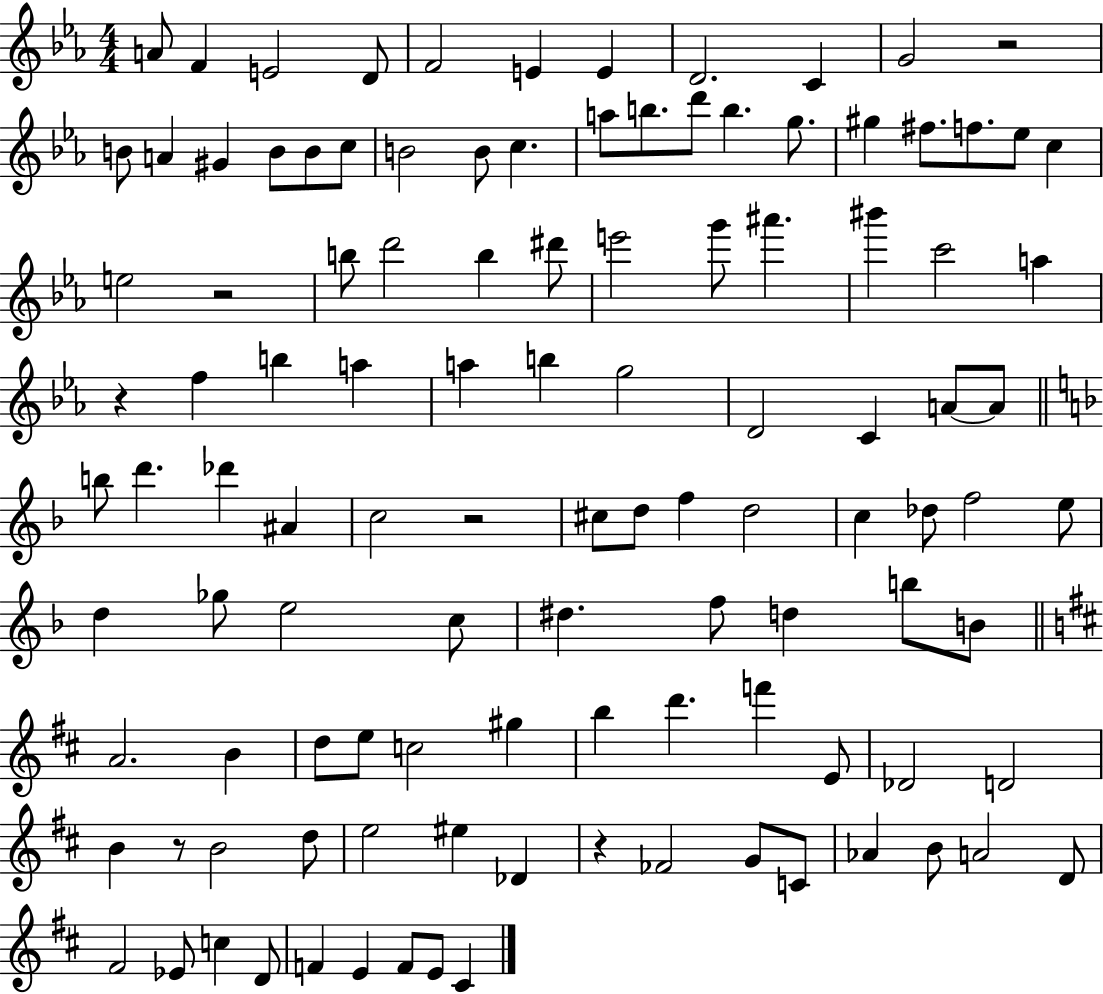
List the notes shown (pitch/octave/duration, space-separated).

A4/e F4/q E4/h D4/e F4/h E4/q E4/q D4/h. C4/q G4/h R/h B4/e A4/q G#4/q B4/e B4/e C5/e B4/h B4/e C5/q. A5/e B5/e. D6/e B5/q. G5/e. G#5/q F#5/e. F5/e. Eb5/e C5/q E5/h R/h B5/e D6/h B5/q D#6/e E6/h G6/e A#6/q. B#6/q C6/h A5/q R/q F5/q B5/q A5/q A5/q B5/q G5/h D4/h C4/q A4/e A4/e B5/e D6/q. Db6/q A#4/q C5/h R/h C#5/e D5/e F5/q D5/h C5/q Db5/e F5/h E5/e D5/q Gb5/e E5/h C5/e D#5/q. F5/e D5/q B5/e B4/e A4/h. B4/q D5/e E5/e C5/h G#5/q B5/q D6/q. F6/q E4/e Db4/h D4/h B4/q R/e B4/h D5/e E5/h E#5/q Db4/q R/q Fb4/h G4/e C4/e Ab4/q B4/e A4/h D4/e F#4/h Eb4/e C5/q D4/e F4/q E4/q F4/e E4/e C#4/q